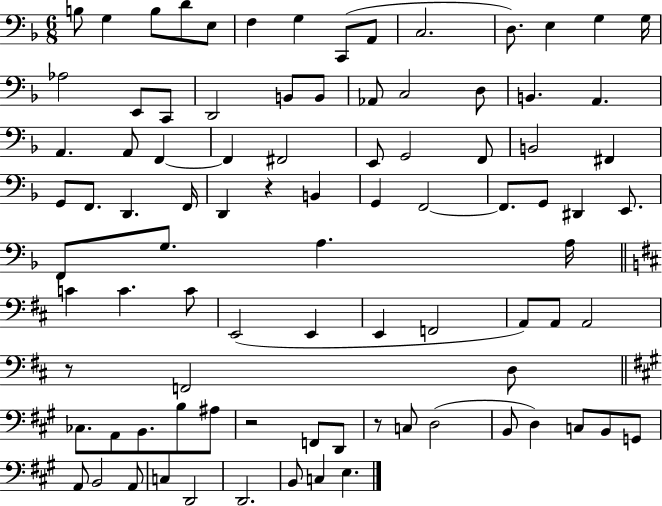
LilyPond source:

{
  \clef bass
  \numericTimeSignature
  \time 6/8
  \key f \major
  b8 g4 b8 d'8 e8 | f4 g4 c,8( a,8 | c2. | d8.) e4 g4 g16 | \break aes2 e,8 c,8 | d,2 b,8 b,8 | aes,8 c2 d8 | b,4. a,4. | \break a,4. a,8 f,4~ | f,4 fis,2 | e,8 g,2 f,8 | b,2 fis,4 | \break g,8 f,8. d,4. f,16 | d,4 r4 b,4 | g,4 f,2~ | f,8. g,8 dis,4 e,8. | \break f,8 g8. a4. a16 | \bar "||" \break \key b \minor c'4 c'4. c'8 | e,2( e,4 | e,4 f,2 | a,8) a,8 a,2 | \break r8 f,2 d8 | \bar "||" \break \key a \major ces8. a,8 b,8. b8 ais8 | r2 f,8 d,8 | r8 c8 d2( | b,8 d4) c8 b,8 g,8 | \break a,8 b,2 a,8 | c4 d,2 | d,2. | b,8 c4 e4. | \break \bar "|."
}